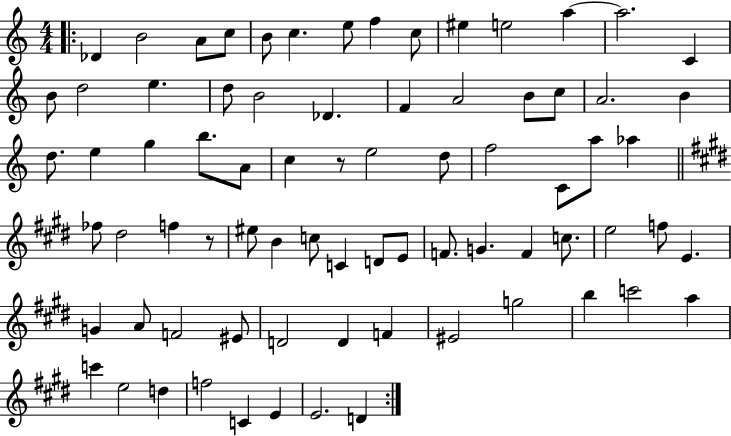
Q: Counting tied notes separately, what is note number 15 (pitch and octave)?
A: B4